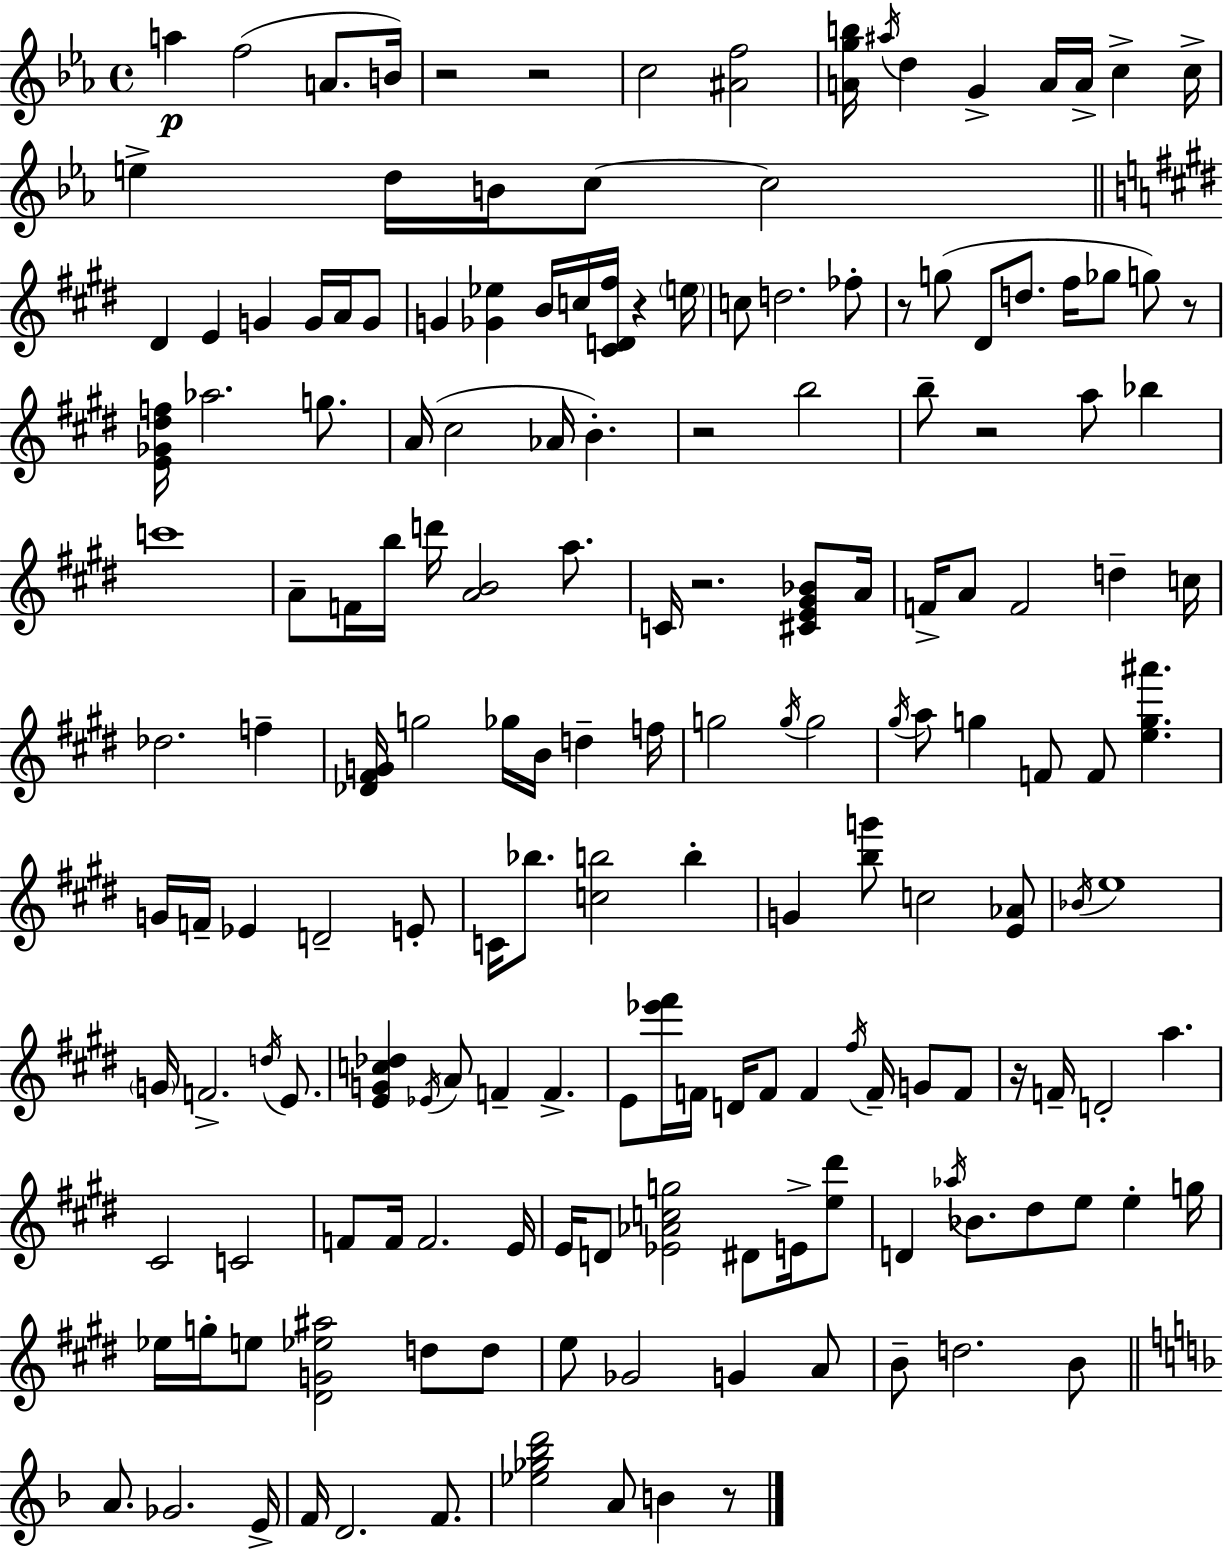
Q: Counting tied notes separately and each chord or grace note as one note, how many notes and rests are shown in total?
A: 171